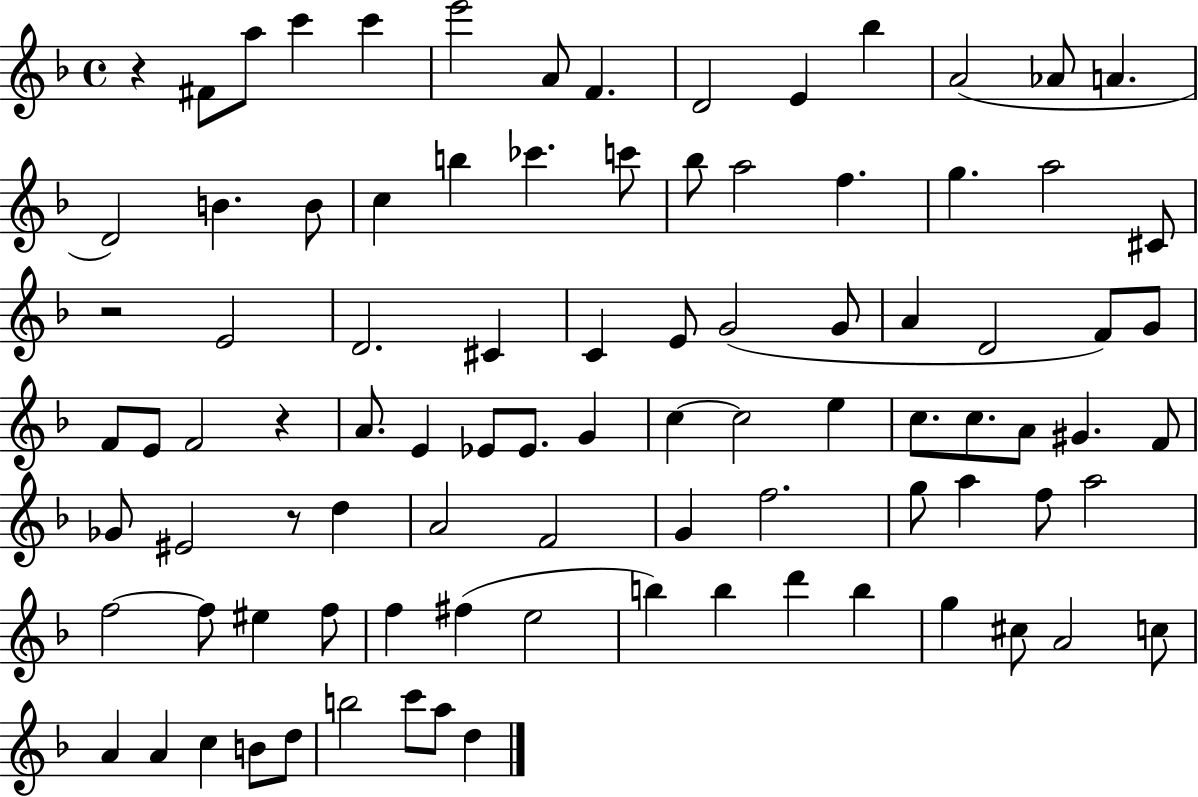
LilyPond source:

{
  \clef treble
  \time 4/4
  \defaultTimeSignature
  \key f \major
  r4 fis'8 a''8 c'''4 c'''4 | e'''2 a'8 f'4. | d'2 e'4 bes''4 | a'2( aes'8 a'4. | \break d'2) b'4. b'8 | c''4 b''4 ces'''4. c'''8 | bes''8 a''2 f''4. | g''4. a''2 cis'8 | \break r2 e'2 | d'2. cis'4 | c'4 e'8 g'2( g'8 | a'4 d'2 f'8) g'8 | \break f'8 e'8 f'2 r4 | a'8. e'4 ees'8 ees'8. g'4 | c''4~ c''2 e''4 | c''8. c''8. a'8 gis'4. f'8 | \break ges'8 eis'2 r8 d''4 | a'2 f'2 | g'4 f''2. | g''8 a''4 f''8 a''2 | \break f''2~ f''8 eis''4 f''8 | f''4 fis''4( e''2 | b''4) b''4 d'''4 b''4 | g''4 cis''8 a'2 c''8 | \break a'4 a'4 c''4 b'8 d''8 | b''2 c'''8 a''8 d''4 | \bar "|."
}